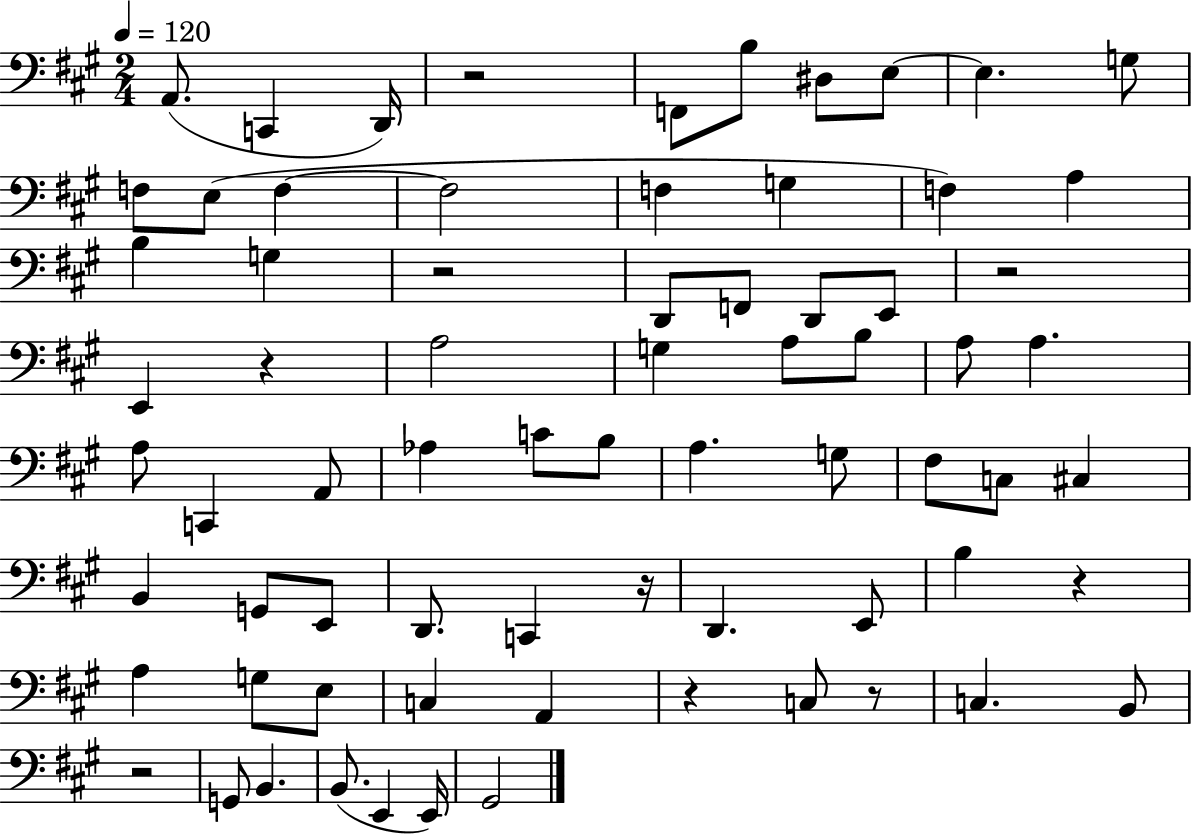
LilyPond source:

{
  \clef bass
  \numericTimeSignature
  \time 2/4
  \key a \major
  \tempo 4 = 120
  a,8.( c,4 d,16) | r2 | f,8 b8 dis8 e8~ | e4. g8 | \break f8 e8( f4~ | f2 | f4 g4 | f4) a4 | \break b4 g4 | r2 | d,8 f,8 d,8 e,8 | r2 | \break e,4 r4 | a2 | g4 a8 b8 | a8 a4. | \break a8 c,4 a,8 | aes4 c'8 b8 | a4. g8 | fis8 c8 cis4 | \break b,4 g,8 e,8 | d,8. c,4 r16 | d,4. e,8 | b4 r4 | \break a4 g8 e8 | c4 a,4 | r4 c8 r8 | c4. b,8 | \break r2 | g,8 b,4. | b,8.( e,4 e,16) | gis,2 | \break \bar "|."
}